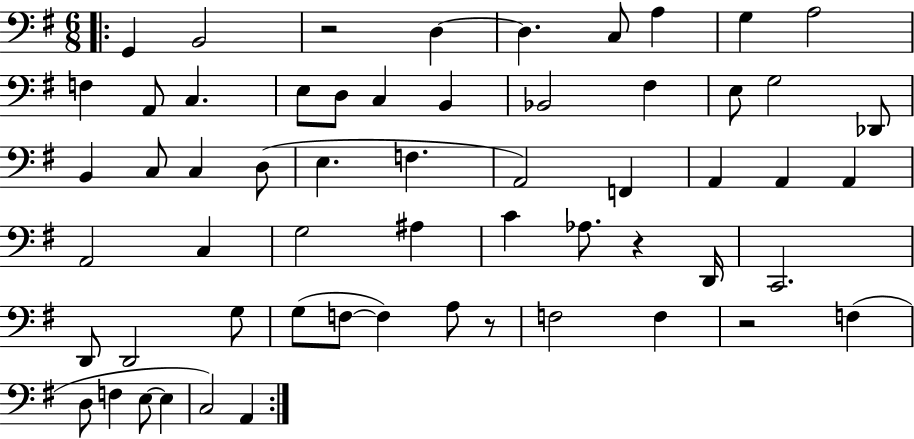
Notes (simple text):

G2/q B2/h R/h D3/q D3/q. C3/e A3/q G3/q A3/h F3/q A2/e C3/q. E3/e D3/e C3/q B2/q Bb2/h F#3/q E3/e G3/h Db2/e B2/q C3/e C3/q D3/e E3/q. F3/q. A2/h F2/q A2/q A2/q A2/q A2/h C3/q G3/h A#3/q C4/q Ab3/e. R/q D2/s C2/h. D2/e D2/h G3/e G3/e F3/e F3/q A3/e R/e F3/h F3/q R/h F3/q D3/e F3/q E3/e E3/q C3/h A2/q